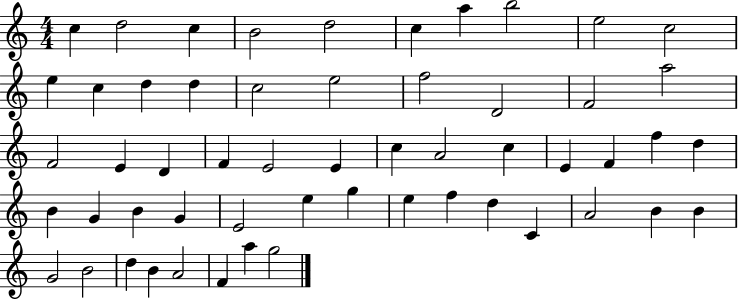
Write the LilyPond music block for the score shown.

{
  \clef treble
  \numericTimeSignature
  \time 4/4
  \key c \major
  c''4 d''2 c''4 | b'2 d''2 | c''4 a''4 b''2 | e''2 c''2 | \break e''4 c''4 d''4 d''4 | c''2 e''2 | f''2 d'2 | f'2 a''2 | \break f'2 e'4 d'4 | f'4 e'2 e'4 | c''4 a'2 c''4 | e'4 f'4 f''4 d''4 | \break b'4 g'4 b'4 g'4 | e'2 e''4 g''4 | e''4 f''4 d''4 c'4 | a'2 b'4 b'4 | \break g'2 b'2 | d''4 b'4 a'2 | f'4 a''4 g''2 | \bar "|."
}